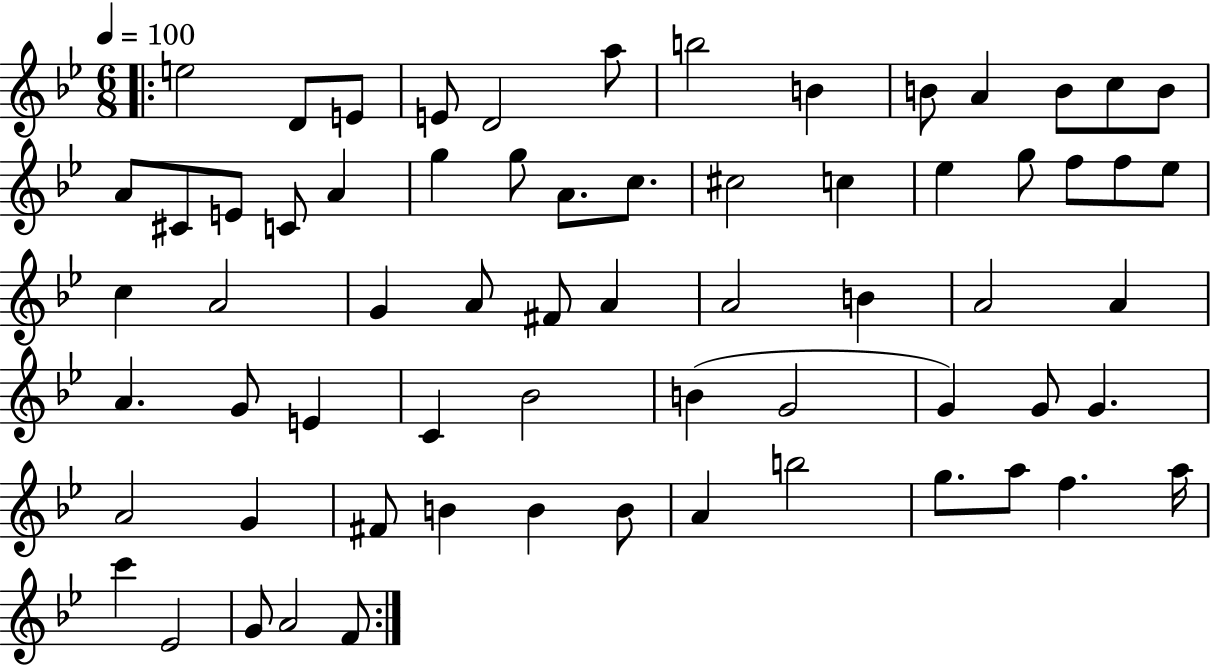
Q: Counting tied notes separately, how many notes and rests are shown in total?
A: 66